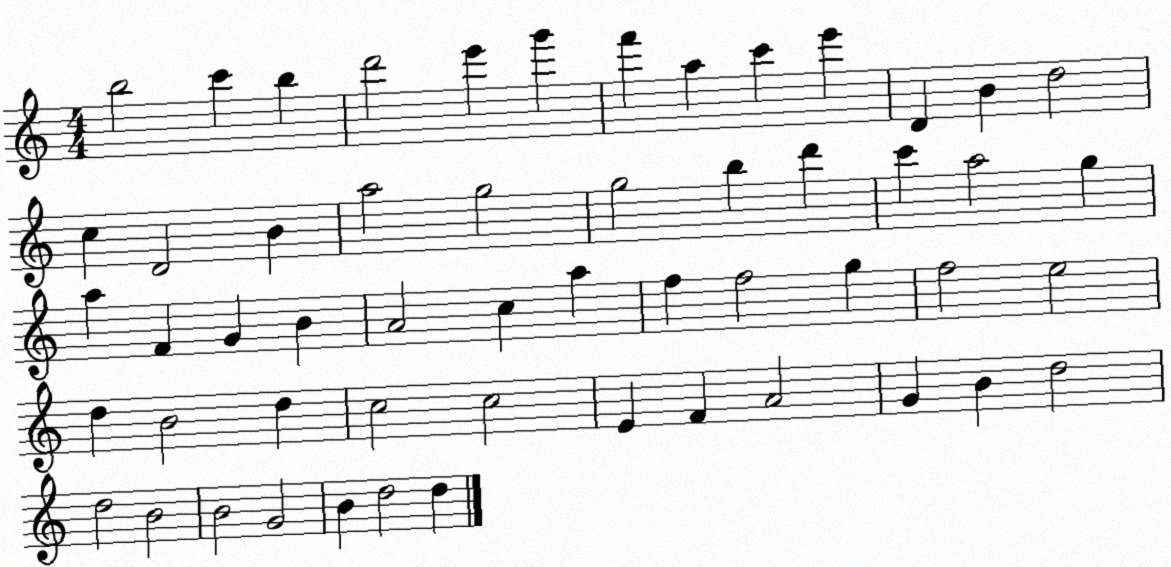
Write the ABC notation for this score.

X:1
T:
M:4/4
L:1/8
K:C
b4 c'2 b2 | d'4 e'2 g'2 | f'2 a2 c'2 e'2 | D2 B2 d4 |
c2 D4 B2 | a4 g4 | g4 b2 d'2 | c'2 a4 g2 |
a2 F2 G2 B2 | A4 c2 a2 | f2 f4 g2 | f4 e4 |
d2 B4 d2 | c4 c4 | E2 F2 A4 | G2 B2 d4 |
d4 B4 | B4 G4 | B2 d4 d2 |]